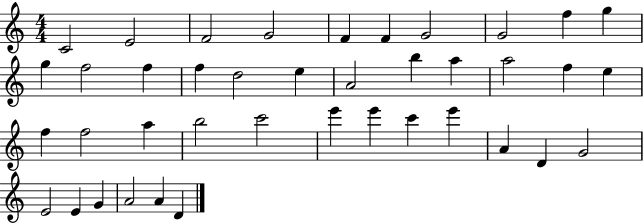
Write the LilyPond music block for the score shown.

{
  \clef treble
  \numericTimeSignature
  \time 4/4
  \key c \major
  c'2 e'2 | f'2 g'2 | f'4 f'4 g'2 | g'2 f''4 g''4 | \break g''4 f''2 f''4 | f''4 d''2 e''4 | a'2 b''4 a''4 | a''2 f''4 e''4 | \break f''4 f''2 a''4 | b''2 c'''2 | e'''4 e'''4 c'''4 e'''4 | a'4 d'4 g'2 | \break e'2 e'4 g'4 | a'2 a'4 d'4 | \bar "|."
}